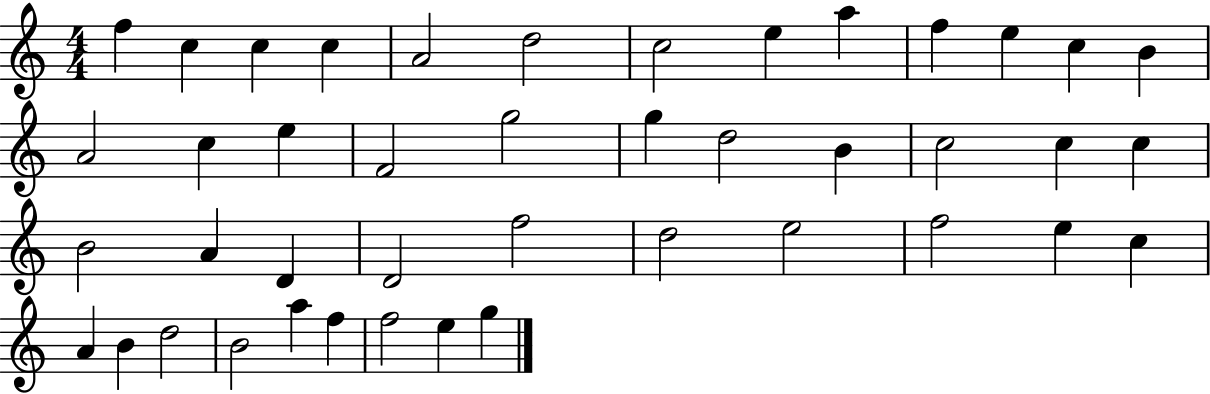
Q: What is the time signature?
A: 4/4